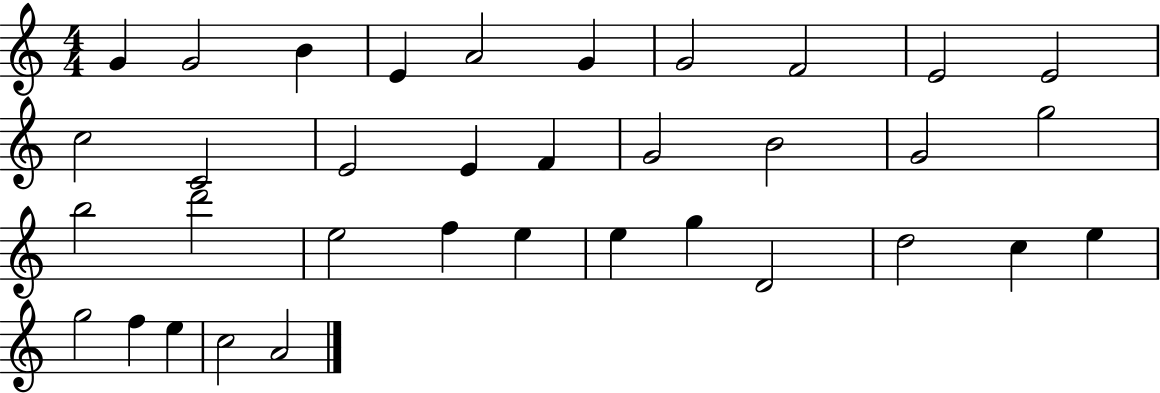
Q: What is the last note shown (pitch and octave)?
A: A4